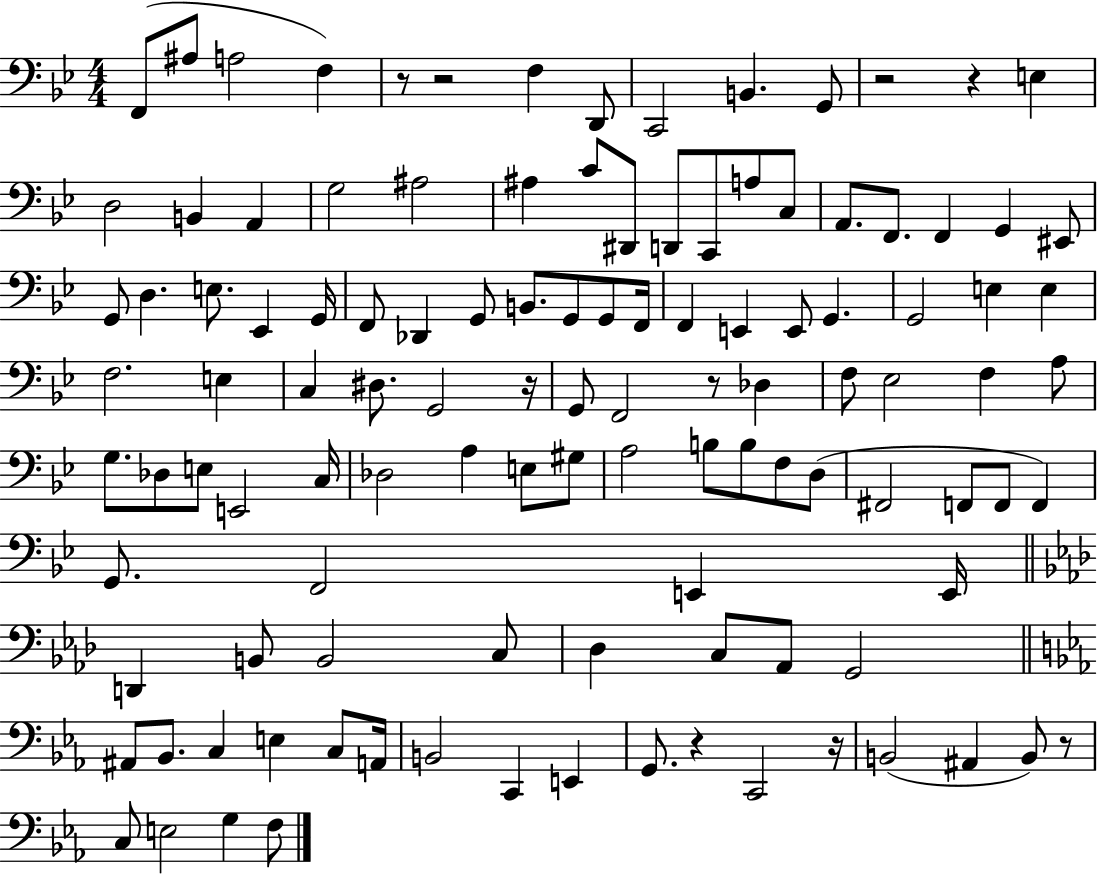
X:1
T:
M:4/4
L:1/8
K:Bb clef=bass
(F,, ^A, =A,4 F,2) | z z4 F,2 D,, | C,,4 =B,,3 G,, | z4 z2 =E,2 |
D,4 =B,,2 A,,2 | G,4 ^A,4 | ^A,2 C ^D,, =D,, C,, =A, C, | A,,3/2 F,,3/2 F,,2 G,,2 ^E,, |
G,, D,3 =E,3/2 _E,,2 G,,/2 | F,, _D,,2 G,, =B,,3/2 G,, G,, F,,/2 | F,,2 =E,,2 =E,, G,,3 | G,,4 =E,2 =E,2 |
F,6 =E,2 | C,2 ^D,3/2 G,,4 z/2 | G,, F,,4 z _D,2 | F, E,4 F,2 A, |
G,3/2 _D, =E, =E,,4 C,/2 | _D,4 A,2 =E, ^G, | A,4 =B, =B, F, (D, | ^F,,4 =F,, =F,, =F,,2) |
G,,3/2 F,,4 =E,,2 =E,,/2 ||
K:Ab clef=bass
=D,,2 =B,, =B,,4 C, | D,2 C, A,, G,,4 ||
K:Cm clef=bass
^A,, B,,3/2 C,2 =E,2 C, =A,,/2 | =B,,4 C,,2 =E,,2 | G,,3/2 z2 C,,4 z/2 | (=B,,4 ^A,,2 =B,,) z |
C, =E,4 G,2 F, |]